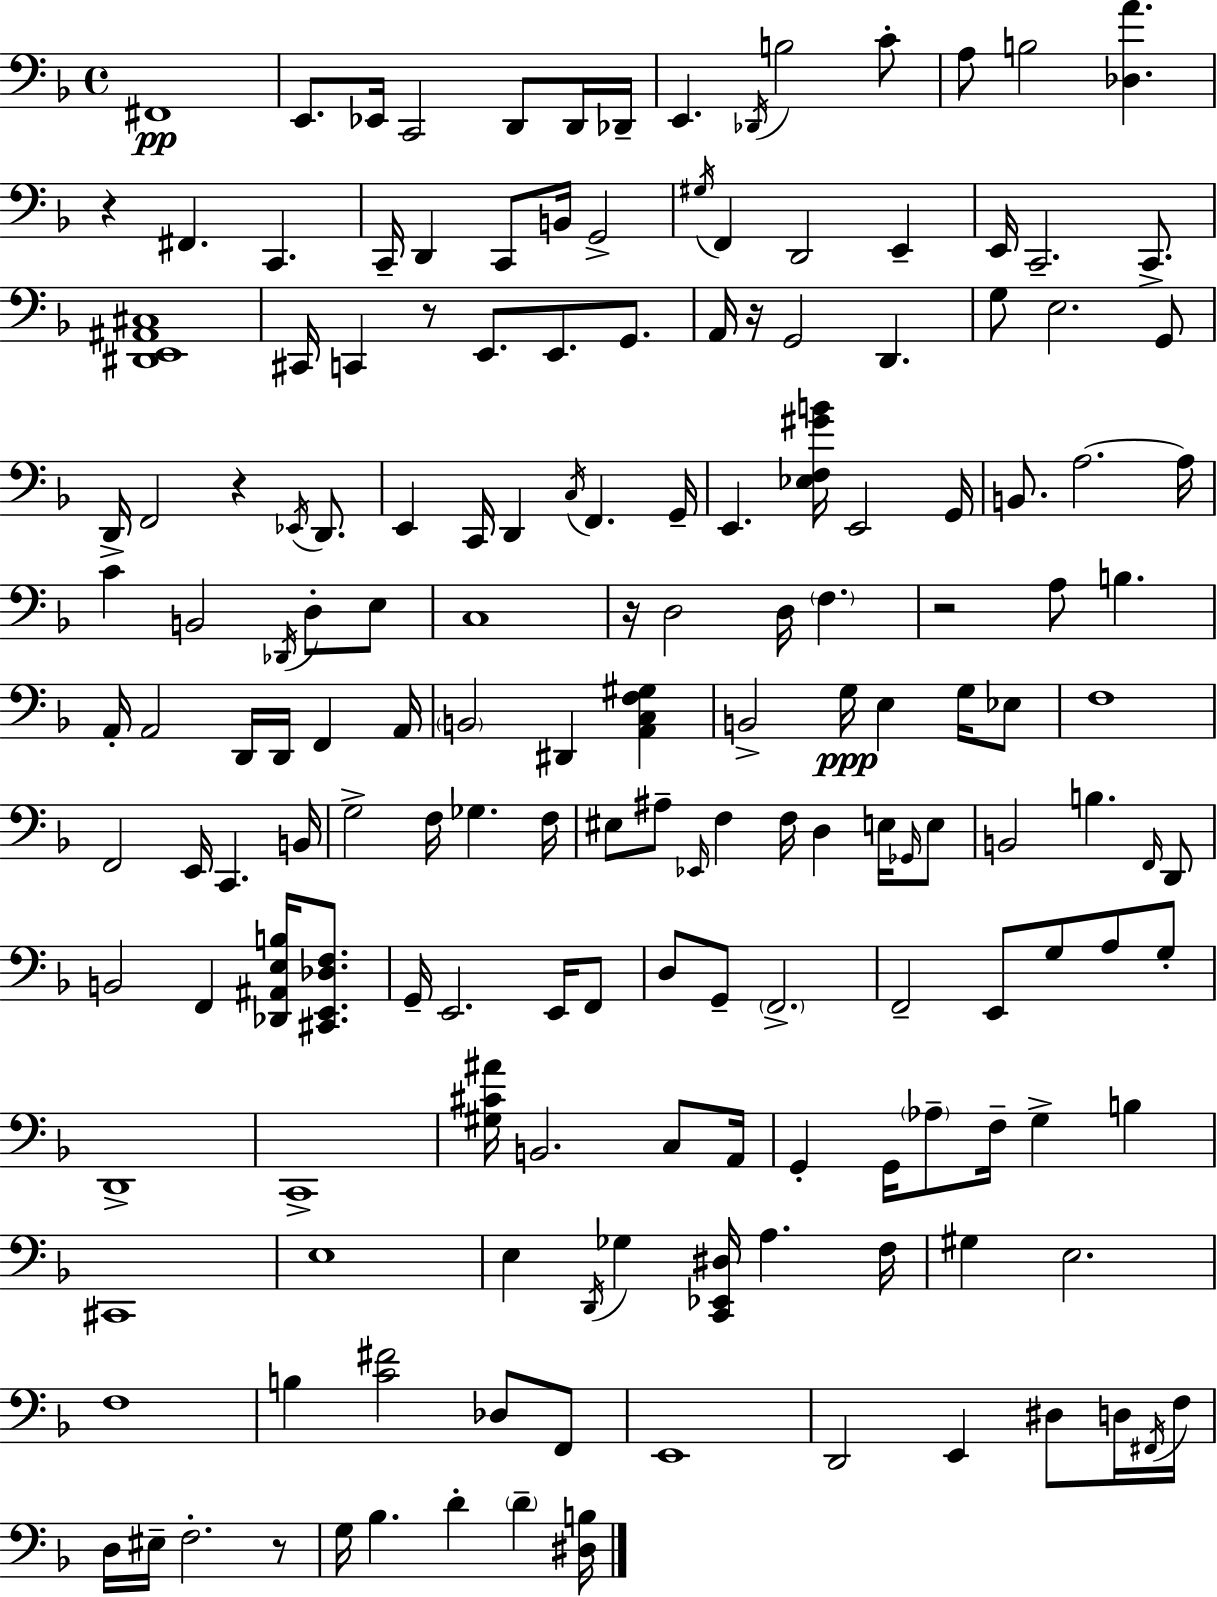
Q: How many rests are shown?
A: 7